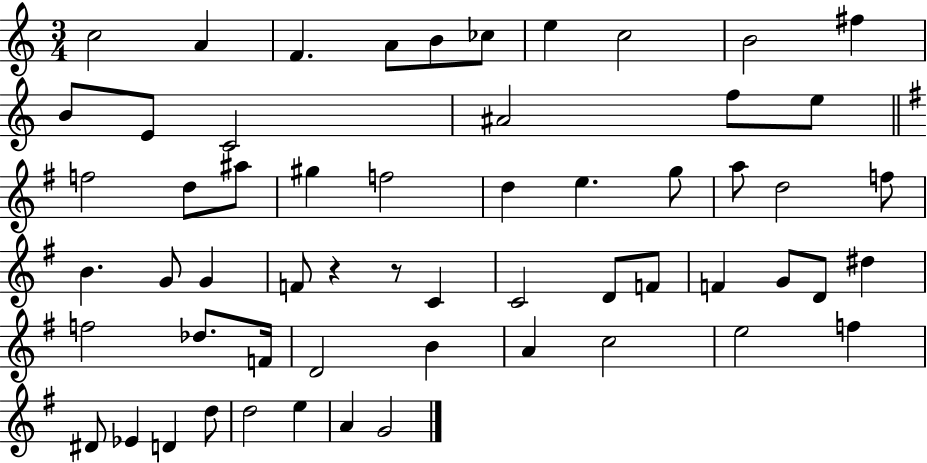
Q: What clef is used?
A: treble